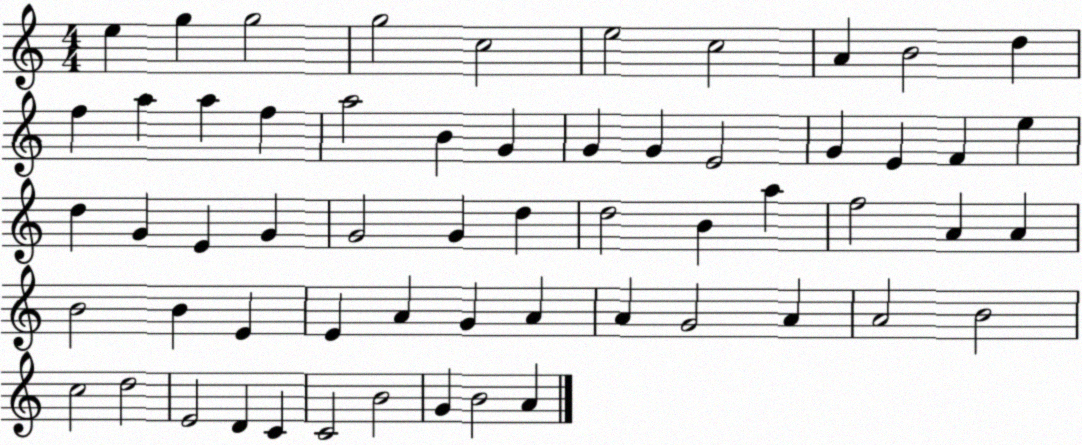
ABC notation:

X:1
T:
M:4/4
L:1/8
K:C
e2 g2 g4 | g4 c4 | e4 c4 | A2 B4 d2 |
f2 a2 a2 f2 | a4 B2 G2 | G2 G2 E4 | G2 E2 F2 e2 |
d2 G2 E2 G2 | G4 G2 d2 | d4 B2 a2 | f4 A2 A2 |
B4 B2 E2 | E2 A2 G2 A2 | A2 G4 A2 | A4 B4 |
c4 d4 | E4 D2 C2 | C4 B4 | G2 B4 A2 |]